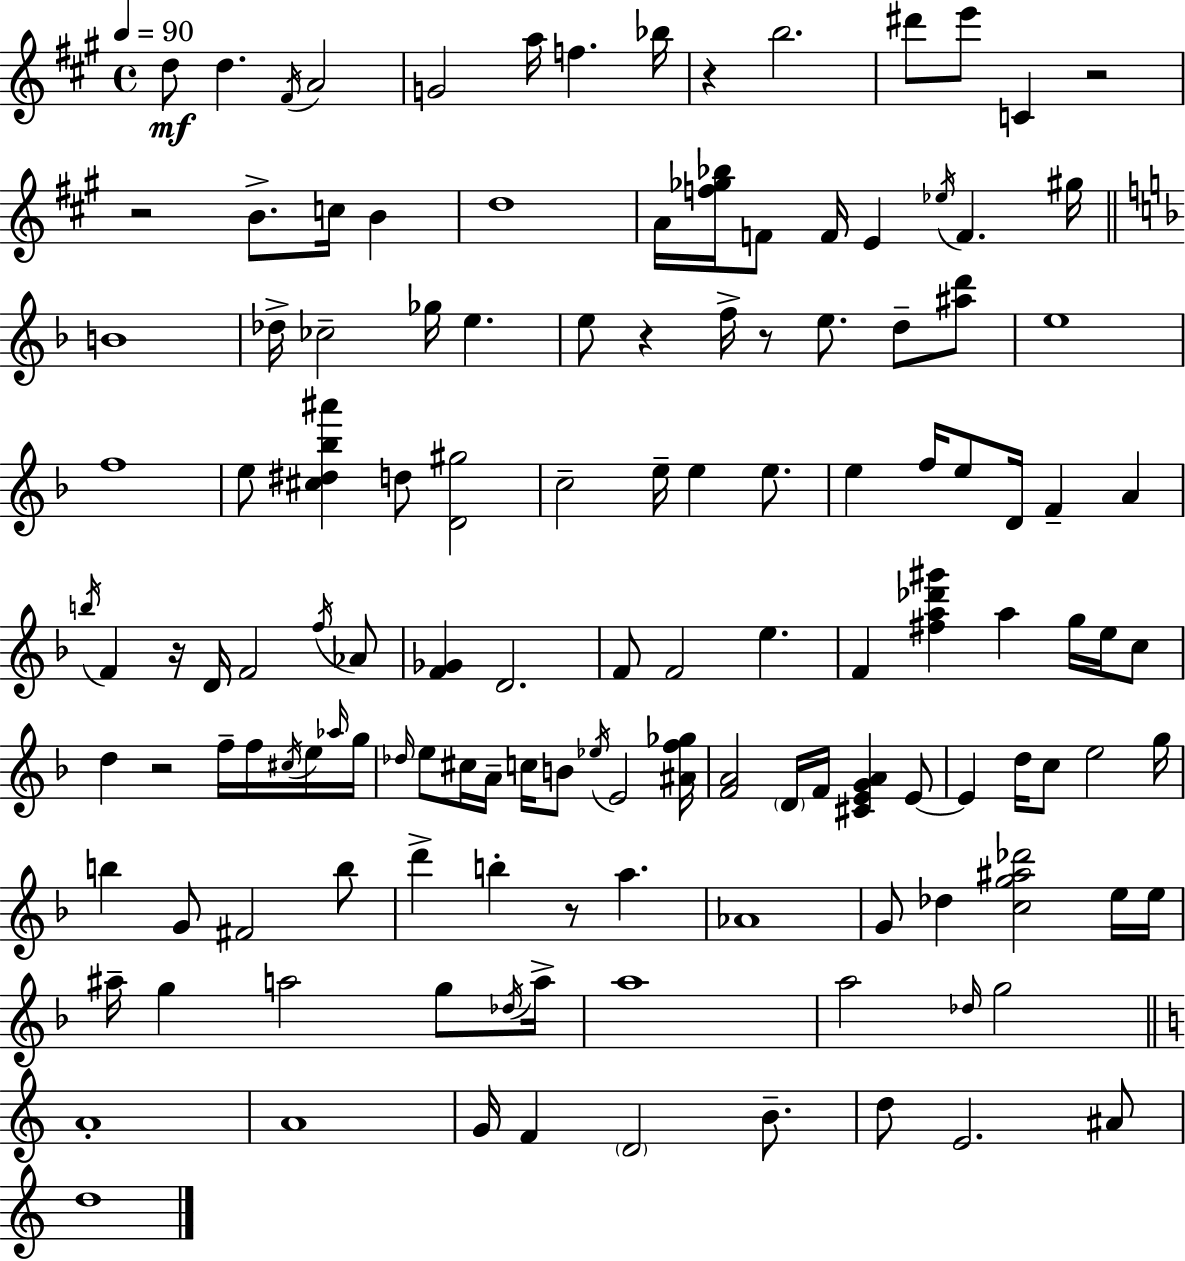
D5/e D5/q. {F#4/s} A4/h G4/h A5/s F5/q. Bb5/s R/q B5/h. D#6/e E6/e C4/q R/h R/h B4/e. C5/s B4/q D5/w A4/s [F5,Gb5,Bb5]/s F4/e F4/s E4/q {Eb5/s} F4/q. G#5/s B4/w Db5/s Cb5/h Gb5/s E5/q. E5/e R/q F5/s R/e E5/e. D5/e [A#5,D6]/e E5/w F5/w E5/e [C#5,D#5,Bb5,A#6]/q D5/e [D4,G#5]/h C5/h E5/s E5/q E5/e. E5/q F5/s E5/e D4/s F4/q A4/q {B5/s} F4/q R/s D4/s F4/h {F5/s} Ab4/e [F4,Gb4]/q D4/h. F4/e F4/h E5/q. F4/q [F#5,A5,Db6,G#6]/q A5/q G5/s E5/s C5/e D5/q R/h F5/s F5/s {C#5/s} E5/s {Ab5/s} G5/s {Db5/s} E5/e C#5/s A4/s C5/s B4/e {Eb5/s} E4/h [A#4,F5,Gb5]/s [F4,A4]/h D4/s F4/s [C#4,E4,G4,A4]/q E4/e E4/q D5/s C5/e E5/h G5/s B5/q G4/e F#4/h B5/e D6/q B5/q R/e A5/q. Ab4/w G4/e Db5/q [C5,G5,A#5,Db6]/h E5/s E5/s A#5/s G5/q A5/h G5/e {Db5/s} A5/s A5/w A5/h {Db5/s} G5/h A4/w A4/w G4/s F4/q D4/h B4/e. D5/e E4/h. A#4/e D5/w